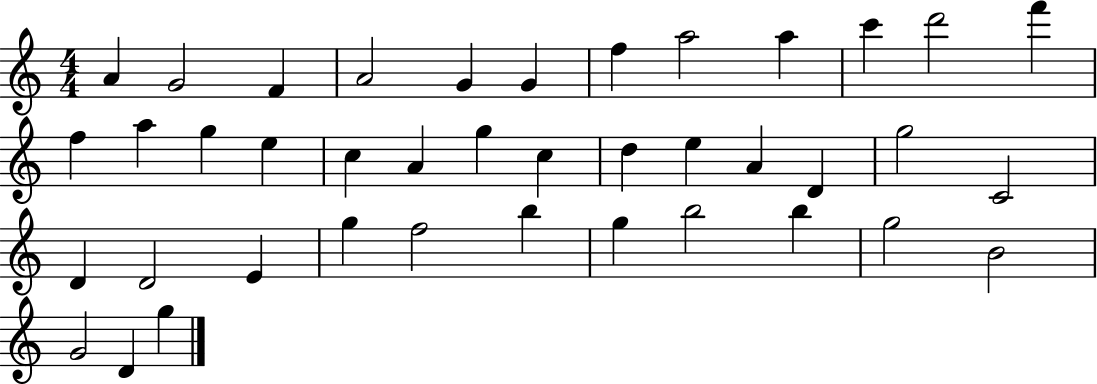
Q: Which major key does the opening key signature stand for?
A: C major